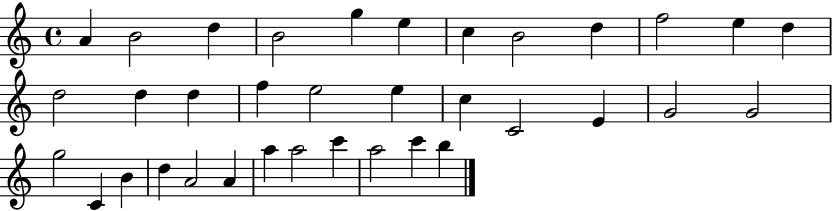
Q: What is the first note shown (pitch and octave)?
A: A4